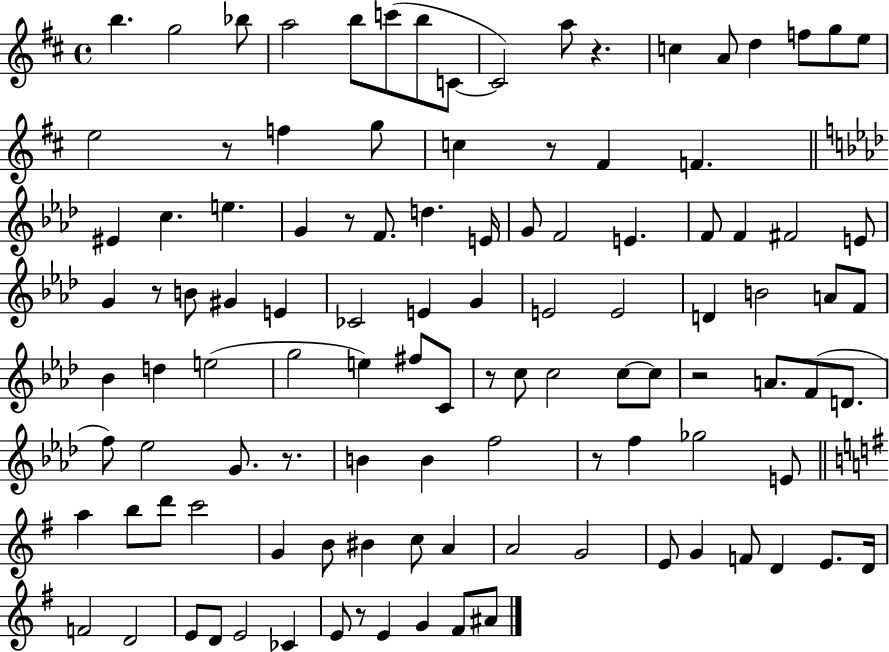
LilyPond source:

{
  \clef treble
  \time 4/4
  \defaultTimeSignature
  \key d \major
  b''4. g''2 bes''8 | a''2 b''8 c'''8( b''8 c'8~ | c'2) a''8 r4. | c''4 a'8 d''4 f''8 g''8 e''8 | \break e''2 r8 f''4 g''8 | c''4 r8 fis'4 f'4. | \bar "||" \break \key aes \major eis'4 c''4. e''4. | g'4 r8 f'8. d''4. e'16 | g'8 f'2 e'4. | f'8 f'4 fis'2 e'8 | \break g'4 r8 b'8 gis'4 e'4 | ces'2 e'4 g'4 | e'2 e'2 | d'4 b'2 a'8 f'8 | \break bes'4 d''4 e''2( | g''2 e''4) fis''8 c'8 | r8 c''8 c''2 c''8~ c''8 | r2 a'8. f'8( d'8. | \break f''8) ees''2 g'8. r8. | b'4 b'4 f''2 | r8 f''4 ges''2 e'8 | \bar "||" \break \key g \major a''4 b''8 d'''8 c'''2 | g'4 b'8 bis'4 c''8 a'4 | a'2 g'2 | e'8 g'4 f'8 d'4 e'8. d'16 | \break f'2 d'2 | e'8 d'8 e'2 ces'4 | e'8 r8 e'4 g'4 fis'8 ais'8 | \bar "|."
}